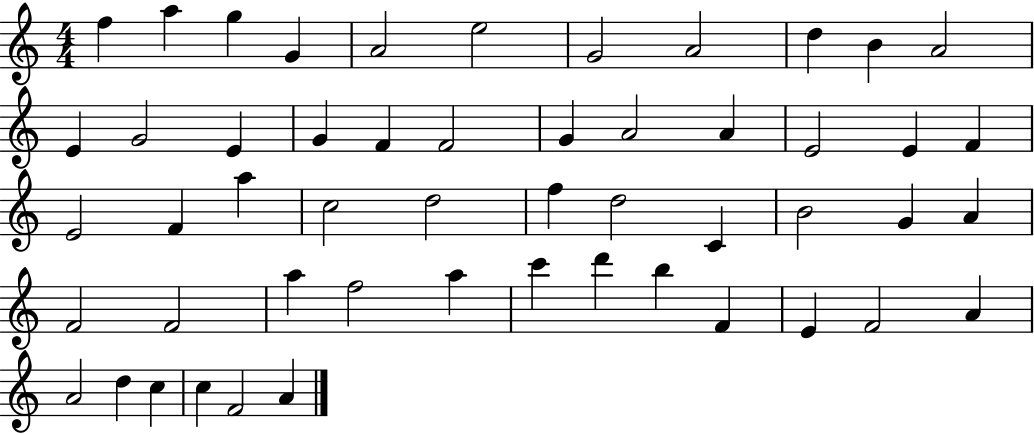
F5/q A5/q G5/q G4/q A4/h E5/h G4/h A4/h D5/q B4/q A4/h E4/q G4/h E4/q G4/q F4/q F4/h G4/q A4/h A4/q E4/h E4/q F4/q E4/h F4/q A5/q C5/h D5/h F5/q D5/h C4/q B4/h G4/q A4/q F4/h F4/h A5/q F5/h A5/q C6/q D6/q B5/q F4/q E4/q F4/h A4/q A4/h D5/q C5/q C5/q F4/h A4/q